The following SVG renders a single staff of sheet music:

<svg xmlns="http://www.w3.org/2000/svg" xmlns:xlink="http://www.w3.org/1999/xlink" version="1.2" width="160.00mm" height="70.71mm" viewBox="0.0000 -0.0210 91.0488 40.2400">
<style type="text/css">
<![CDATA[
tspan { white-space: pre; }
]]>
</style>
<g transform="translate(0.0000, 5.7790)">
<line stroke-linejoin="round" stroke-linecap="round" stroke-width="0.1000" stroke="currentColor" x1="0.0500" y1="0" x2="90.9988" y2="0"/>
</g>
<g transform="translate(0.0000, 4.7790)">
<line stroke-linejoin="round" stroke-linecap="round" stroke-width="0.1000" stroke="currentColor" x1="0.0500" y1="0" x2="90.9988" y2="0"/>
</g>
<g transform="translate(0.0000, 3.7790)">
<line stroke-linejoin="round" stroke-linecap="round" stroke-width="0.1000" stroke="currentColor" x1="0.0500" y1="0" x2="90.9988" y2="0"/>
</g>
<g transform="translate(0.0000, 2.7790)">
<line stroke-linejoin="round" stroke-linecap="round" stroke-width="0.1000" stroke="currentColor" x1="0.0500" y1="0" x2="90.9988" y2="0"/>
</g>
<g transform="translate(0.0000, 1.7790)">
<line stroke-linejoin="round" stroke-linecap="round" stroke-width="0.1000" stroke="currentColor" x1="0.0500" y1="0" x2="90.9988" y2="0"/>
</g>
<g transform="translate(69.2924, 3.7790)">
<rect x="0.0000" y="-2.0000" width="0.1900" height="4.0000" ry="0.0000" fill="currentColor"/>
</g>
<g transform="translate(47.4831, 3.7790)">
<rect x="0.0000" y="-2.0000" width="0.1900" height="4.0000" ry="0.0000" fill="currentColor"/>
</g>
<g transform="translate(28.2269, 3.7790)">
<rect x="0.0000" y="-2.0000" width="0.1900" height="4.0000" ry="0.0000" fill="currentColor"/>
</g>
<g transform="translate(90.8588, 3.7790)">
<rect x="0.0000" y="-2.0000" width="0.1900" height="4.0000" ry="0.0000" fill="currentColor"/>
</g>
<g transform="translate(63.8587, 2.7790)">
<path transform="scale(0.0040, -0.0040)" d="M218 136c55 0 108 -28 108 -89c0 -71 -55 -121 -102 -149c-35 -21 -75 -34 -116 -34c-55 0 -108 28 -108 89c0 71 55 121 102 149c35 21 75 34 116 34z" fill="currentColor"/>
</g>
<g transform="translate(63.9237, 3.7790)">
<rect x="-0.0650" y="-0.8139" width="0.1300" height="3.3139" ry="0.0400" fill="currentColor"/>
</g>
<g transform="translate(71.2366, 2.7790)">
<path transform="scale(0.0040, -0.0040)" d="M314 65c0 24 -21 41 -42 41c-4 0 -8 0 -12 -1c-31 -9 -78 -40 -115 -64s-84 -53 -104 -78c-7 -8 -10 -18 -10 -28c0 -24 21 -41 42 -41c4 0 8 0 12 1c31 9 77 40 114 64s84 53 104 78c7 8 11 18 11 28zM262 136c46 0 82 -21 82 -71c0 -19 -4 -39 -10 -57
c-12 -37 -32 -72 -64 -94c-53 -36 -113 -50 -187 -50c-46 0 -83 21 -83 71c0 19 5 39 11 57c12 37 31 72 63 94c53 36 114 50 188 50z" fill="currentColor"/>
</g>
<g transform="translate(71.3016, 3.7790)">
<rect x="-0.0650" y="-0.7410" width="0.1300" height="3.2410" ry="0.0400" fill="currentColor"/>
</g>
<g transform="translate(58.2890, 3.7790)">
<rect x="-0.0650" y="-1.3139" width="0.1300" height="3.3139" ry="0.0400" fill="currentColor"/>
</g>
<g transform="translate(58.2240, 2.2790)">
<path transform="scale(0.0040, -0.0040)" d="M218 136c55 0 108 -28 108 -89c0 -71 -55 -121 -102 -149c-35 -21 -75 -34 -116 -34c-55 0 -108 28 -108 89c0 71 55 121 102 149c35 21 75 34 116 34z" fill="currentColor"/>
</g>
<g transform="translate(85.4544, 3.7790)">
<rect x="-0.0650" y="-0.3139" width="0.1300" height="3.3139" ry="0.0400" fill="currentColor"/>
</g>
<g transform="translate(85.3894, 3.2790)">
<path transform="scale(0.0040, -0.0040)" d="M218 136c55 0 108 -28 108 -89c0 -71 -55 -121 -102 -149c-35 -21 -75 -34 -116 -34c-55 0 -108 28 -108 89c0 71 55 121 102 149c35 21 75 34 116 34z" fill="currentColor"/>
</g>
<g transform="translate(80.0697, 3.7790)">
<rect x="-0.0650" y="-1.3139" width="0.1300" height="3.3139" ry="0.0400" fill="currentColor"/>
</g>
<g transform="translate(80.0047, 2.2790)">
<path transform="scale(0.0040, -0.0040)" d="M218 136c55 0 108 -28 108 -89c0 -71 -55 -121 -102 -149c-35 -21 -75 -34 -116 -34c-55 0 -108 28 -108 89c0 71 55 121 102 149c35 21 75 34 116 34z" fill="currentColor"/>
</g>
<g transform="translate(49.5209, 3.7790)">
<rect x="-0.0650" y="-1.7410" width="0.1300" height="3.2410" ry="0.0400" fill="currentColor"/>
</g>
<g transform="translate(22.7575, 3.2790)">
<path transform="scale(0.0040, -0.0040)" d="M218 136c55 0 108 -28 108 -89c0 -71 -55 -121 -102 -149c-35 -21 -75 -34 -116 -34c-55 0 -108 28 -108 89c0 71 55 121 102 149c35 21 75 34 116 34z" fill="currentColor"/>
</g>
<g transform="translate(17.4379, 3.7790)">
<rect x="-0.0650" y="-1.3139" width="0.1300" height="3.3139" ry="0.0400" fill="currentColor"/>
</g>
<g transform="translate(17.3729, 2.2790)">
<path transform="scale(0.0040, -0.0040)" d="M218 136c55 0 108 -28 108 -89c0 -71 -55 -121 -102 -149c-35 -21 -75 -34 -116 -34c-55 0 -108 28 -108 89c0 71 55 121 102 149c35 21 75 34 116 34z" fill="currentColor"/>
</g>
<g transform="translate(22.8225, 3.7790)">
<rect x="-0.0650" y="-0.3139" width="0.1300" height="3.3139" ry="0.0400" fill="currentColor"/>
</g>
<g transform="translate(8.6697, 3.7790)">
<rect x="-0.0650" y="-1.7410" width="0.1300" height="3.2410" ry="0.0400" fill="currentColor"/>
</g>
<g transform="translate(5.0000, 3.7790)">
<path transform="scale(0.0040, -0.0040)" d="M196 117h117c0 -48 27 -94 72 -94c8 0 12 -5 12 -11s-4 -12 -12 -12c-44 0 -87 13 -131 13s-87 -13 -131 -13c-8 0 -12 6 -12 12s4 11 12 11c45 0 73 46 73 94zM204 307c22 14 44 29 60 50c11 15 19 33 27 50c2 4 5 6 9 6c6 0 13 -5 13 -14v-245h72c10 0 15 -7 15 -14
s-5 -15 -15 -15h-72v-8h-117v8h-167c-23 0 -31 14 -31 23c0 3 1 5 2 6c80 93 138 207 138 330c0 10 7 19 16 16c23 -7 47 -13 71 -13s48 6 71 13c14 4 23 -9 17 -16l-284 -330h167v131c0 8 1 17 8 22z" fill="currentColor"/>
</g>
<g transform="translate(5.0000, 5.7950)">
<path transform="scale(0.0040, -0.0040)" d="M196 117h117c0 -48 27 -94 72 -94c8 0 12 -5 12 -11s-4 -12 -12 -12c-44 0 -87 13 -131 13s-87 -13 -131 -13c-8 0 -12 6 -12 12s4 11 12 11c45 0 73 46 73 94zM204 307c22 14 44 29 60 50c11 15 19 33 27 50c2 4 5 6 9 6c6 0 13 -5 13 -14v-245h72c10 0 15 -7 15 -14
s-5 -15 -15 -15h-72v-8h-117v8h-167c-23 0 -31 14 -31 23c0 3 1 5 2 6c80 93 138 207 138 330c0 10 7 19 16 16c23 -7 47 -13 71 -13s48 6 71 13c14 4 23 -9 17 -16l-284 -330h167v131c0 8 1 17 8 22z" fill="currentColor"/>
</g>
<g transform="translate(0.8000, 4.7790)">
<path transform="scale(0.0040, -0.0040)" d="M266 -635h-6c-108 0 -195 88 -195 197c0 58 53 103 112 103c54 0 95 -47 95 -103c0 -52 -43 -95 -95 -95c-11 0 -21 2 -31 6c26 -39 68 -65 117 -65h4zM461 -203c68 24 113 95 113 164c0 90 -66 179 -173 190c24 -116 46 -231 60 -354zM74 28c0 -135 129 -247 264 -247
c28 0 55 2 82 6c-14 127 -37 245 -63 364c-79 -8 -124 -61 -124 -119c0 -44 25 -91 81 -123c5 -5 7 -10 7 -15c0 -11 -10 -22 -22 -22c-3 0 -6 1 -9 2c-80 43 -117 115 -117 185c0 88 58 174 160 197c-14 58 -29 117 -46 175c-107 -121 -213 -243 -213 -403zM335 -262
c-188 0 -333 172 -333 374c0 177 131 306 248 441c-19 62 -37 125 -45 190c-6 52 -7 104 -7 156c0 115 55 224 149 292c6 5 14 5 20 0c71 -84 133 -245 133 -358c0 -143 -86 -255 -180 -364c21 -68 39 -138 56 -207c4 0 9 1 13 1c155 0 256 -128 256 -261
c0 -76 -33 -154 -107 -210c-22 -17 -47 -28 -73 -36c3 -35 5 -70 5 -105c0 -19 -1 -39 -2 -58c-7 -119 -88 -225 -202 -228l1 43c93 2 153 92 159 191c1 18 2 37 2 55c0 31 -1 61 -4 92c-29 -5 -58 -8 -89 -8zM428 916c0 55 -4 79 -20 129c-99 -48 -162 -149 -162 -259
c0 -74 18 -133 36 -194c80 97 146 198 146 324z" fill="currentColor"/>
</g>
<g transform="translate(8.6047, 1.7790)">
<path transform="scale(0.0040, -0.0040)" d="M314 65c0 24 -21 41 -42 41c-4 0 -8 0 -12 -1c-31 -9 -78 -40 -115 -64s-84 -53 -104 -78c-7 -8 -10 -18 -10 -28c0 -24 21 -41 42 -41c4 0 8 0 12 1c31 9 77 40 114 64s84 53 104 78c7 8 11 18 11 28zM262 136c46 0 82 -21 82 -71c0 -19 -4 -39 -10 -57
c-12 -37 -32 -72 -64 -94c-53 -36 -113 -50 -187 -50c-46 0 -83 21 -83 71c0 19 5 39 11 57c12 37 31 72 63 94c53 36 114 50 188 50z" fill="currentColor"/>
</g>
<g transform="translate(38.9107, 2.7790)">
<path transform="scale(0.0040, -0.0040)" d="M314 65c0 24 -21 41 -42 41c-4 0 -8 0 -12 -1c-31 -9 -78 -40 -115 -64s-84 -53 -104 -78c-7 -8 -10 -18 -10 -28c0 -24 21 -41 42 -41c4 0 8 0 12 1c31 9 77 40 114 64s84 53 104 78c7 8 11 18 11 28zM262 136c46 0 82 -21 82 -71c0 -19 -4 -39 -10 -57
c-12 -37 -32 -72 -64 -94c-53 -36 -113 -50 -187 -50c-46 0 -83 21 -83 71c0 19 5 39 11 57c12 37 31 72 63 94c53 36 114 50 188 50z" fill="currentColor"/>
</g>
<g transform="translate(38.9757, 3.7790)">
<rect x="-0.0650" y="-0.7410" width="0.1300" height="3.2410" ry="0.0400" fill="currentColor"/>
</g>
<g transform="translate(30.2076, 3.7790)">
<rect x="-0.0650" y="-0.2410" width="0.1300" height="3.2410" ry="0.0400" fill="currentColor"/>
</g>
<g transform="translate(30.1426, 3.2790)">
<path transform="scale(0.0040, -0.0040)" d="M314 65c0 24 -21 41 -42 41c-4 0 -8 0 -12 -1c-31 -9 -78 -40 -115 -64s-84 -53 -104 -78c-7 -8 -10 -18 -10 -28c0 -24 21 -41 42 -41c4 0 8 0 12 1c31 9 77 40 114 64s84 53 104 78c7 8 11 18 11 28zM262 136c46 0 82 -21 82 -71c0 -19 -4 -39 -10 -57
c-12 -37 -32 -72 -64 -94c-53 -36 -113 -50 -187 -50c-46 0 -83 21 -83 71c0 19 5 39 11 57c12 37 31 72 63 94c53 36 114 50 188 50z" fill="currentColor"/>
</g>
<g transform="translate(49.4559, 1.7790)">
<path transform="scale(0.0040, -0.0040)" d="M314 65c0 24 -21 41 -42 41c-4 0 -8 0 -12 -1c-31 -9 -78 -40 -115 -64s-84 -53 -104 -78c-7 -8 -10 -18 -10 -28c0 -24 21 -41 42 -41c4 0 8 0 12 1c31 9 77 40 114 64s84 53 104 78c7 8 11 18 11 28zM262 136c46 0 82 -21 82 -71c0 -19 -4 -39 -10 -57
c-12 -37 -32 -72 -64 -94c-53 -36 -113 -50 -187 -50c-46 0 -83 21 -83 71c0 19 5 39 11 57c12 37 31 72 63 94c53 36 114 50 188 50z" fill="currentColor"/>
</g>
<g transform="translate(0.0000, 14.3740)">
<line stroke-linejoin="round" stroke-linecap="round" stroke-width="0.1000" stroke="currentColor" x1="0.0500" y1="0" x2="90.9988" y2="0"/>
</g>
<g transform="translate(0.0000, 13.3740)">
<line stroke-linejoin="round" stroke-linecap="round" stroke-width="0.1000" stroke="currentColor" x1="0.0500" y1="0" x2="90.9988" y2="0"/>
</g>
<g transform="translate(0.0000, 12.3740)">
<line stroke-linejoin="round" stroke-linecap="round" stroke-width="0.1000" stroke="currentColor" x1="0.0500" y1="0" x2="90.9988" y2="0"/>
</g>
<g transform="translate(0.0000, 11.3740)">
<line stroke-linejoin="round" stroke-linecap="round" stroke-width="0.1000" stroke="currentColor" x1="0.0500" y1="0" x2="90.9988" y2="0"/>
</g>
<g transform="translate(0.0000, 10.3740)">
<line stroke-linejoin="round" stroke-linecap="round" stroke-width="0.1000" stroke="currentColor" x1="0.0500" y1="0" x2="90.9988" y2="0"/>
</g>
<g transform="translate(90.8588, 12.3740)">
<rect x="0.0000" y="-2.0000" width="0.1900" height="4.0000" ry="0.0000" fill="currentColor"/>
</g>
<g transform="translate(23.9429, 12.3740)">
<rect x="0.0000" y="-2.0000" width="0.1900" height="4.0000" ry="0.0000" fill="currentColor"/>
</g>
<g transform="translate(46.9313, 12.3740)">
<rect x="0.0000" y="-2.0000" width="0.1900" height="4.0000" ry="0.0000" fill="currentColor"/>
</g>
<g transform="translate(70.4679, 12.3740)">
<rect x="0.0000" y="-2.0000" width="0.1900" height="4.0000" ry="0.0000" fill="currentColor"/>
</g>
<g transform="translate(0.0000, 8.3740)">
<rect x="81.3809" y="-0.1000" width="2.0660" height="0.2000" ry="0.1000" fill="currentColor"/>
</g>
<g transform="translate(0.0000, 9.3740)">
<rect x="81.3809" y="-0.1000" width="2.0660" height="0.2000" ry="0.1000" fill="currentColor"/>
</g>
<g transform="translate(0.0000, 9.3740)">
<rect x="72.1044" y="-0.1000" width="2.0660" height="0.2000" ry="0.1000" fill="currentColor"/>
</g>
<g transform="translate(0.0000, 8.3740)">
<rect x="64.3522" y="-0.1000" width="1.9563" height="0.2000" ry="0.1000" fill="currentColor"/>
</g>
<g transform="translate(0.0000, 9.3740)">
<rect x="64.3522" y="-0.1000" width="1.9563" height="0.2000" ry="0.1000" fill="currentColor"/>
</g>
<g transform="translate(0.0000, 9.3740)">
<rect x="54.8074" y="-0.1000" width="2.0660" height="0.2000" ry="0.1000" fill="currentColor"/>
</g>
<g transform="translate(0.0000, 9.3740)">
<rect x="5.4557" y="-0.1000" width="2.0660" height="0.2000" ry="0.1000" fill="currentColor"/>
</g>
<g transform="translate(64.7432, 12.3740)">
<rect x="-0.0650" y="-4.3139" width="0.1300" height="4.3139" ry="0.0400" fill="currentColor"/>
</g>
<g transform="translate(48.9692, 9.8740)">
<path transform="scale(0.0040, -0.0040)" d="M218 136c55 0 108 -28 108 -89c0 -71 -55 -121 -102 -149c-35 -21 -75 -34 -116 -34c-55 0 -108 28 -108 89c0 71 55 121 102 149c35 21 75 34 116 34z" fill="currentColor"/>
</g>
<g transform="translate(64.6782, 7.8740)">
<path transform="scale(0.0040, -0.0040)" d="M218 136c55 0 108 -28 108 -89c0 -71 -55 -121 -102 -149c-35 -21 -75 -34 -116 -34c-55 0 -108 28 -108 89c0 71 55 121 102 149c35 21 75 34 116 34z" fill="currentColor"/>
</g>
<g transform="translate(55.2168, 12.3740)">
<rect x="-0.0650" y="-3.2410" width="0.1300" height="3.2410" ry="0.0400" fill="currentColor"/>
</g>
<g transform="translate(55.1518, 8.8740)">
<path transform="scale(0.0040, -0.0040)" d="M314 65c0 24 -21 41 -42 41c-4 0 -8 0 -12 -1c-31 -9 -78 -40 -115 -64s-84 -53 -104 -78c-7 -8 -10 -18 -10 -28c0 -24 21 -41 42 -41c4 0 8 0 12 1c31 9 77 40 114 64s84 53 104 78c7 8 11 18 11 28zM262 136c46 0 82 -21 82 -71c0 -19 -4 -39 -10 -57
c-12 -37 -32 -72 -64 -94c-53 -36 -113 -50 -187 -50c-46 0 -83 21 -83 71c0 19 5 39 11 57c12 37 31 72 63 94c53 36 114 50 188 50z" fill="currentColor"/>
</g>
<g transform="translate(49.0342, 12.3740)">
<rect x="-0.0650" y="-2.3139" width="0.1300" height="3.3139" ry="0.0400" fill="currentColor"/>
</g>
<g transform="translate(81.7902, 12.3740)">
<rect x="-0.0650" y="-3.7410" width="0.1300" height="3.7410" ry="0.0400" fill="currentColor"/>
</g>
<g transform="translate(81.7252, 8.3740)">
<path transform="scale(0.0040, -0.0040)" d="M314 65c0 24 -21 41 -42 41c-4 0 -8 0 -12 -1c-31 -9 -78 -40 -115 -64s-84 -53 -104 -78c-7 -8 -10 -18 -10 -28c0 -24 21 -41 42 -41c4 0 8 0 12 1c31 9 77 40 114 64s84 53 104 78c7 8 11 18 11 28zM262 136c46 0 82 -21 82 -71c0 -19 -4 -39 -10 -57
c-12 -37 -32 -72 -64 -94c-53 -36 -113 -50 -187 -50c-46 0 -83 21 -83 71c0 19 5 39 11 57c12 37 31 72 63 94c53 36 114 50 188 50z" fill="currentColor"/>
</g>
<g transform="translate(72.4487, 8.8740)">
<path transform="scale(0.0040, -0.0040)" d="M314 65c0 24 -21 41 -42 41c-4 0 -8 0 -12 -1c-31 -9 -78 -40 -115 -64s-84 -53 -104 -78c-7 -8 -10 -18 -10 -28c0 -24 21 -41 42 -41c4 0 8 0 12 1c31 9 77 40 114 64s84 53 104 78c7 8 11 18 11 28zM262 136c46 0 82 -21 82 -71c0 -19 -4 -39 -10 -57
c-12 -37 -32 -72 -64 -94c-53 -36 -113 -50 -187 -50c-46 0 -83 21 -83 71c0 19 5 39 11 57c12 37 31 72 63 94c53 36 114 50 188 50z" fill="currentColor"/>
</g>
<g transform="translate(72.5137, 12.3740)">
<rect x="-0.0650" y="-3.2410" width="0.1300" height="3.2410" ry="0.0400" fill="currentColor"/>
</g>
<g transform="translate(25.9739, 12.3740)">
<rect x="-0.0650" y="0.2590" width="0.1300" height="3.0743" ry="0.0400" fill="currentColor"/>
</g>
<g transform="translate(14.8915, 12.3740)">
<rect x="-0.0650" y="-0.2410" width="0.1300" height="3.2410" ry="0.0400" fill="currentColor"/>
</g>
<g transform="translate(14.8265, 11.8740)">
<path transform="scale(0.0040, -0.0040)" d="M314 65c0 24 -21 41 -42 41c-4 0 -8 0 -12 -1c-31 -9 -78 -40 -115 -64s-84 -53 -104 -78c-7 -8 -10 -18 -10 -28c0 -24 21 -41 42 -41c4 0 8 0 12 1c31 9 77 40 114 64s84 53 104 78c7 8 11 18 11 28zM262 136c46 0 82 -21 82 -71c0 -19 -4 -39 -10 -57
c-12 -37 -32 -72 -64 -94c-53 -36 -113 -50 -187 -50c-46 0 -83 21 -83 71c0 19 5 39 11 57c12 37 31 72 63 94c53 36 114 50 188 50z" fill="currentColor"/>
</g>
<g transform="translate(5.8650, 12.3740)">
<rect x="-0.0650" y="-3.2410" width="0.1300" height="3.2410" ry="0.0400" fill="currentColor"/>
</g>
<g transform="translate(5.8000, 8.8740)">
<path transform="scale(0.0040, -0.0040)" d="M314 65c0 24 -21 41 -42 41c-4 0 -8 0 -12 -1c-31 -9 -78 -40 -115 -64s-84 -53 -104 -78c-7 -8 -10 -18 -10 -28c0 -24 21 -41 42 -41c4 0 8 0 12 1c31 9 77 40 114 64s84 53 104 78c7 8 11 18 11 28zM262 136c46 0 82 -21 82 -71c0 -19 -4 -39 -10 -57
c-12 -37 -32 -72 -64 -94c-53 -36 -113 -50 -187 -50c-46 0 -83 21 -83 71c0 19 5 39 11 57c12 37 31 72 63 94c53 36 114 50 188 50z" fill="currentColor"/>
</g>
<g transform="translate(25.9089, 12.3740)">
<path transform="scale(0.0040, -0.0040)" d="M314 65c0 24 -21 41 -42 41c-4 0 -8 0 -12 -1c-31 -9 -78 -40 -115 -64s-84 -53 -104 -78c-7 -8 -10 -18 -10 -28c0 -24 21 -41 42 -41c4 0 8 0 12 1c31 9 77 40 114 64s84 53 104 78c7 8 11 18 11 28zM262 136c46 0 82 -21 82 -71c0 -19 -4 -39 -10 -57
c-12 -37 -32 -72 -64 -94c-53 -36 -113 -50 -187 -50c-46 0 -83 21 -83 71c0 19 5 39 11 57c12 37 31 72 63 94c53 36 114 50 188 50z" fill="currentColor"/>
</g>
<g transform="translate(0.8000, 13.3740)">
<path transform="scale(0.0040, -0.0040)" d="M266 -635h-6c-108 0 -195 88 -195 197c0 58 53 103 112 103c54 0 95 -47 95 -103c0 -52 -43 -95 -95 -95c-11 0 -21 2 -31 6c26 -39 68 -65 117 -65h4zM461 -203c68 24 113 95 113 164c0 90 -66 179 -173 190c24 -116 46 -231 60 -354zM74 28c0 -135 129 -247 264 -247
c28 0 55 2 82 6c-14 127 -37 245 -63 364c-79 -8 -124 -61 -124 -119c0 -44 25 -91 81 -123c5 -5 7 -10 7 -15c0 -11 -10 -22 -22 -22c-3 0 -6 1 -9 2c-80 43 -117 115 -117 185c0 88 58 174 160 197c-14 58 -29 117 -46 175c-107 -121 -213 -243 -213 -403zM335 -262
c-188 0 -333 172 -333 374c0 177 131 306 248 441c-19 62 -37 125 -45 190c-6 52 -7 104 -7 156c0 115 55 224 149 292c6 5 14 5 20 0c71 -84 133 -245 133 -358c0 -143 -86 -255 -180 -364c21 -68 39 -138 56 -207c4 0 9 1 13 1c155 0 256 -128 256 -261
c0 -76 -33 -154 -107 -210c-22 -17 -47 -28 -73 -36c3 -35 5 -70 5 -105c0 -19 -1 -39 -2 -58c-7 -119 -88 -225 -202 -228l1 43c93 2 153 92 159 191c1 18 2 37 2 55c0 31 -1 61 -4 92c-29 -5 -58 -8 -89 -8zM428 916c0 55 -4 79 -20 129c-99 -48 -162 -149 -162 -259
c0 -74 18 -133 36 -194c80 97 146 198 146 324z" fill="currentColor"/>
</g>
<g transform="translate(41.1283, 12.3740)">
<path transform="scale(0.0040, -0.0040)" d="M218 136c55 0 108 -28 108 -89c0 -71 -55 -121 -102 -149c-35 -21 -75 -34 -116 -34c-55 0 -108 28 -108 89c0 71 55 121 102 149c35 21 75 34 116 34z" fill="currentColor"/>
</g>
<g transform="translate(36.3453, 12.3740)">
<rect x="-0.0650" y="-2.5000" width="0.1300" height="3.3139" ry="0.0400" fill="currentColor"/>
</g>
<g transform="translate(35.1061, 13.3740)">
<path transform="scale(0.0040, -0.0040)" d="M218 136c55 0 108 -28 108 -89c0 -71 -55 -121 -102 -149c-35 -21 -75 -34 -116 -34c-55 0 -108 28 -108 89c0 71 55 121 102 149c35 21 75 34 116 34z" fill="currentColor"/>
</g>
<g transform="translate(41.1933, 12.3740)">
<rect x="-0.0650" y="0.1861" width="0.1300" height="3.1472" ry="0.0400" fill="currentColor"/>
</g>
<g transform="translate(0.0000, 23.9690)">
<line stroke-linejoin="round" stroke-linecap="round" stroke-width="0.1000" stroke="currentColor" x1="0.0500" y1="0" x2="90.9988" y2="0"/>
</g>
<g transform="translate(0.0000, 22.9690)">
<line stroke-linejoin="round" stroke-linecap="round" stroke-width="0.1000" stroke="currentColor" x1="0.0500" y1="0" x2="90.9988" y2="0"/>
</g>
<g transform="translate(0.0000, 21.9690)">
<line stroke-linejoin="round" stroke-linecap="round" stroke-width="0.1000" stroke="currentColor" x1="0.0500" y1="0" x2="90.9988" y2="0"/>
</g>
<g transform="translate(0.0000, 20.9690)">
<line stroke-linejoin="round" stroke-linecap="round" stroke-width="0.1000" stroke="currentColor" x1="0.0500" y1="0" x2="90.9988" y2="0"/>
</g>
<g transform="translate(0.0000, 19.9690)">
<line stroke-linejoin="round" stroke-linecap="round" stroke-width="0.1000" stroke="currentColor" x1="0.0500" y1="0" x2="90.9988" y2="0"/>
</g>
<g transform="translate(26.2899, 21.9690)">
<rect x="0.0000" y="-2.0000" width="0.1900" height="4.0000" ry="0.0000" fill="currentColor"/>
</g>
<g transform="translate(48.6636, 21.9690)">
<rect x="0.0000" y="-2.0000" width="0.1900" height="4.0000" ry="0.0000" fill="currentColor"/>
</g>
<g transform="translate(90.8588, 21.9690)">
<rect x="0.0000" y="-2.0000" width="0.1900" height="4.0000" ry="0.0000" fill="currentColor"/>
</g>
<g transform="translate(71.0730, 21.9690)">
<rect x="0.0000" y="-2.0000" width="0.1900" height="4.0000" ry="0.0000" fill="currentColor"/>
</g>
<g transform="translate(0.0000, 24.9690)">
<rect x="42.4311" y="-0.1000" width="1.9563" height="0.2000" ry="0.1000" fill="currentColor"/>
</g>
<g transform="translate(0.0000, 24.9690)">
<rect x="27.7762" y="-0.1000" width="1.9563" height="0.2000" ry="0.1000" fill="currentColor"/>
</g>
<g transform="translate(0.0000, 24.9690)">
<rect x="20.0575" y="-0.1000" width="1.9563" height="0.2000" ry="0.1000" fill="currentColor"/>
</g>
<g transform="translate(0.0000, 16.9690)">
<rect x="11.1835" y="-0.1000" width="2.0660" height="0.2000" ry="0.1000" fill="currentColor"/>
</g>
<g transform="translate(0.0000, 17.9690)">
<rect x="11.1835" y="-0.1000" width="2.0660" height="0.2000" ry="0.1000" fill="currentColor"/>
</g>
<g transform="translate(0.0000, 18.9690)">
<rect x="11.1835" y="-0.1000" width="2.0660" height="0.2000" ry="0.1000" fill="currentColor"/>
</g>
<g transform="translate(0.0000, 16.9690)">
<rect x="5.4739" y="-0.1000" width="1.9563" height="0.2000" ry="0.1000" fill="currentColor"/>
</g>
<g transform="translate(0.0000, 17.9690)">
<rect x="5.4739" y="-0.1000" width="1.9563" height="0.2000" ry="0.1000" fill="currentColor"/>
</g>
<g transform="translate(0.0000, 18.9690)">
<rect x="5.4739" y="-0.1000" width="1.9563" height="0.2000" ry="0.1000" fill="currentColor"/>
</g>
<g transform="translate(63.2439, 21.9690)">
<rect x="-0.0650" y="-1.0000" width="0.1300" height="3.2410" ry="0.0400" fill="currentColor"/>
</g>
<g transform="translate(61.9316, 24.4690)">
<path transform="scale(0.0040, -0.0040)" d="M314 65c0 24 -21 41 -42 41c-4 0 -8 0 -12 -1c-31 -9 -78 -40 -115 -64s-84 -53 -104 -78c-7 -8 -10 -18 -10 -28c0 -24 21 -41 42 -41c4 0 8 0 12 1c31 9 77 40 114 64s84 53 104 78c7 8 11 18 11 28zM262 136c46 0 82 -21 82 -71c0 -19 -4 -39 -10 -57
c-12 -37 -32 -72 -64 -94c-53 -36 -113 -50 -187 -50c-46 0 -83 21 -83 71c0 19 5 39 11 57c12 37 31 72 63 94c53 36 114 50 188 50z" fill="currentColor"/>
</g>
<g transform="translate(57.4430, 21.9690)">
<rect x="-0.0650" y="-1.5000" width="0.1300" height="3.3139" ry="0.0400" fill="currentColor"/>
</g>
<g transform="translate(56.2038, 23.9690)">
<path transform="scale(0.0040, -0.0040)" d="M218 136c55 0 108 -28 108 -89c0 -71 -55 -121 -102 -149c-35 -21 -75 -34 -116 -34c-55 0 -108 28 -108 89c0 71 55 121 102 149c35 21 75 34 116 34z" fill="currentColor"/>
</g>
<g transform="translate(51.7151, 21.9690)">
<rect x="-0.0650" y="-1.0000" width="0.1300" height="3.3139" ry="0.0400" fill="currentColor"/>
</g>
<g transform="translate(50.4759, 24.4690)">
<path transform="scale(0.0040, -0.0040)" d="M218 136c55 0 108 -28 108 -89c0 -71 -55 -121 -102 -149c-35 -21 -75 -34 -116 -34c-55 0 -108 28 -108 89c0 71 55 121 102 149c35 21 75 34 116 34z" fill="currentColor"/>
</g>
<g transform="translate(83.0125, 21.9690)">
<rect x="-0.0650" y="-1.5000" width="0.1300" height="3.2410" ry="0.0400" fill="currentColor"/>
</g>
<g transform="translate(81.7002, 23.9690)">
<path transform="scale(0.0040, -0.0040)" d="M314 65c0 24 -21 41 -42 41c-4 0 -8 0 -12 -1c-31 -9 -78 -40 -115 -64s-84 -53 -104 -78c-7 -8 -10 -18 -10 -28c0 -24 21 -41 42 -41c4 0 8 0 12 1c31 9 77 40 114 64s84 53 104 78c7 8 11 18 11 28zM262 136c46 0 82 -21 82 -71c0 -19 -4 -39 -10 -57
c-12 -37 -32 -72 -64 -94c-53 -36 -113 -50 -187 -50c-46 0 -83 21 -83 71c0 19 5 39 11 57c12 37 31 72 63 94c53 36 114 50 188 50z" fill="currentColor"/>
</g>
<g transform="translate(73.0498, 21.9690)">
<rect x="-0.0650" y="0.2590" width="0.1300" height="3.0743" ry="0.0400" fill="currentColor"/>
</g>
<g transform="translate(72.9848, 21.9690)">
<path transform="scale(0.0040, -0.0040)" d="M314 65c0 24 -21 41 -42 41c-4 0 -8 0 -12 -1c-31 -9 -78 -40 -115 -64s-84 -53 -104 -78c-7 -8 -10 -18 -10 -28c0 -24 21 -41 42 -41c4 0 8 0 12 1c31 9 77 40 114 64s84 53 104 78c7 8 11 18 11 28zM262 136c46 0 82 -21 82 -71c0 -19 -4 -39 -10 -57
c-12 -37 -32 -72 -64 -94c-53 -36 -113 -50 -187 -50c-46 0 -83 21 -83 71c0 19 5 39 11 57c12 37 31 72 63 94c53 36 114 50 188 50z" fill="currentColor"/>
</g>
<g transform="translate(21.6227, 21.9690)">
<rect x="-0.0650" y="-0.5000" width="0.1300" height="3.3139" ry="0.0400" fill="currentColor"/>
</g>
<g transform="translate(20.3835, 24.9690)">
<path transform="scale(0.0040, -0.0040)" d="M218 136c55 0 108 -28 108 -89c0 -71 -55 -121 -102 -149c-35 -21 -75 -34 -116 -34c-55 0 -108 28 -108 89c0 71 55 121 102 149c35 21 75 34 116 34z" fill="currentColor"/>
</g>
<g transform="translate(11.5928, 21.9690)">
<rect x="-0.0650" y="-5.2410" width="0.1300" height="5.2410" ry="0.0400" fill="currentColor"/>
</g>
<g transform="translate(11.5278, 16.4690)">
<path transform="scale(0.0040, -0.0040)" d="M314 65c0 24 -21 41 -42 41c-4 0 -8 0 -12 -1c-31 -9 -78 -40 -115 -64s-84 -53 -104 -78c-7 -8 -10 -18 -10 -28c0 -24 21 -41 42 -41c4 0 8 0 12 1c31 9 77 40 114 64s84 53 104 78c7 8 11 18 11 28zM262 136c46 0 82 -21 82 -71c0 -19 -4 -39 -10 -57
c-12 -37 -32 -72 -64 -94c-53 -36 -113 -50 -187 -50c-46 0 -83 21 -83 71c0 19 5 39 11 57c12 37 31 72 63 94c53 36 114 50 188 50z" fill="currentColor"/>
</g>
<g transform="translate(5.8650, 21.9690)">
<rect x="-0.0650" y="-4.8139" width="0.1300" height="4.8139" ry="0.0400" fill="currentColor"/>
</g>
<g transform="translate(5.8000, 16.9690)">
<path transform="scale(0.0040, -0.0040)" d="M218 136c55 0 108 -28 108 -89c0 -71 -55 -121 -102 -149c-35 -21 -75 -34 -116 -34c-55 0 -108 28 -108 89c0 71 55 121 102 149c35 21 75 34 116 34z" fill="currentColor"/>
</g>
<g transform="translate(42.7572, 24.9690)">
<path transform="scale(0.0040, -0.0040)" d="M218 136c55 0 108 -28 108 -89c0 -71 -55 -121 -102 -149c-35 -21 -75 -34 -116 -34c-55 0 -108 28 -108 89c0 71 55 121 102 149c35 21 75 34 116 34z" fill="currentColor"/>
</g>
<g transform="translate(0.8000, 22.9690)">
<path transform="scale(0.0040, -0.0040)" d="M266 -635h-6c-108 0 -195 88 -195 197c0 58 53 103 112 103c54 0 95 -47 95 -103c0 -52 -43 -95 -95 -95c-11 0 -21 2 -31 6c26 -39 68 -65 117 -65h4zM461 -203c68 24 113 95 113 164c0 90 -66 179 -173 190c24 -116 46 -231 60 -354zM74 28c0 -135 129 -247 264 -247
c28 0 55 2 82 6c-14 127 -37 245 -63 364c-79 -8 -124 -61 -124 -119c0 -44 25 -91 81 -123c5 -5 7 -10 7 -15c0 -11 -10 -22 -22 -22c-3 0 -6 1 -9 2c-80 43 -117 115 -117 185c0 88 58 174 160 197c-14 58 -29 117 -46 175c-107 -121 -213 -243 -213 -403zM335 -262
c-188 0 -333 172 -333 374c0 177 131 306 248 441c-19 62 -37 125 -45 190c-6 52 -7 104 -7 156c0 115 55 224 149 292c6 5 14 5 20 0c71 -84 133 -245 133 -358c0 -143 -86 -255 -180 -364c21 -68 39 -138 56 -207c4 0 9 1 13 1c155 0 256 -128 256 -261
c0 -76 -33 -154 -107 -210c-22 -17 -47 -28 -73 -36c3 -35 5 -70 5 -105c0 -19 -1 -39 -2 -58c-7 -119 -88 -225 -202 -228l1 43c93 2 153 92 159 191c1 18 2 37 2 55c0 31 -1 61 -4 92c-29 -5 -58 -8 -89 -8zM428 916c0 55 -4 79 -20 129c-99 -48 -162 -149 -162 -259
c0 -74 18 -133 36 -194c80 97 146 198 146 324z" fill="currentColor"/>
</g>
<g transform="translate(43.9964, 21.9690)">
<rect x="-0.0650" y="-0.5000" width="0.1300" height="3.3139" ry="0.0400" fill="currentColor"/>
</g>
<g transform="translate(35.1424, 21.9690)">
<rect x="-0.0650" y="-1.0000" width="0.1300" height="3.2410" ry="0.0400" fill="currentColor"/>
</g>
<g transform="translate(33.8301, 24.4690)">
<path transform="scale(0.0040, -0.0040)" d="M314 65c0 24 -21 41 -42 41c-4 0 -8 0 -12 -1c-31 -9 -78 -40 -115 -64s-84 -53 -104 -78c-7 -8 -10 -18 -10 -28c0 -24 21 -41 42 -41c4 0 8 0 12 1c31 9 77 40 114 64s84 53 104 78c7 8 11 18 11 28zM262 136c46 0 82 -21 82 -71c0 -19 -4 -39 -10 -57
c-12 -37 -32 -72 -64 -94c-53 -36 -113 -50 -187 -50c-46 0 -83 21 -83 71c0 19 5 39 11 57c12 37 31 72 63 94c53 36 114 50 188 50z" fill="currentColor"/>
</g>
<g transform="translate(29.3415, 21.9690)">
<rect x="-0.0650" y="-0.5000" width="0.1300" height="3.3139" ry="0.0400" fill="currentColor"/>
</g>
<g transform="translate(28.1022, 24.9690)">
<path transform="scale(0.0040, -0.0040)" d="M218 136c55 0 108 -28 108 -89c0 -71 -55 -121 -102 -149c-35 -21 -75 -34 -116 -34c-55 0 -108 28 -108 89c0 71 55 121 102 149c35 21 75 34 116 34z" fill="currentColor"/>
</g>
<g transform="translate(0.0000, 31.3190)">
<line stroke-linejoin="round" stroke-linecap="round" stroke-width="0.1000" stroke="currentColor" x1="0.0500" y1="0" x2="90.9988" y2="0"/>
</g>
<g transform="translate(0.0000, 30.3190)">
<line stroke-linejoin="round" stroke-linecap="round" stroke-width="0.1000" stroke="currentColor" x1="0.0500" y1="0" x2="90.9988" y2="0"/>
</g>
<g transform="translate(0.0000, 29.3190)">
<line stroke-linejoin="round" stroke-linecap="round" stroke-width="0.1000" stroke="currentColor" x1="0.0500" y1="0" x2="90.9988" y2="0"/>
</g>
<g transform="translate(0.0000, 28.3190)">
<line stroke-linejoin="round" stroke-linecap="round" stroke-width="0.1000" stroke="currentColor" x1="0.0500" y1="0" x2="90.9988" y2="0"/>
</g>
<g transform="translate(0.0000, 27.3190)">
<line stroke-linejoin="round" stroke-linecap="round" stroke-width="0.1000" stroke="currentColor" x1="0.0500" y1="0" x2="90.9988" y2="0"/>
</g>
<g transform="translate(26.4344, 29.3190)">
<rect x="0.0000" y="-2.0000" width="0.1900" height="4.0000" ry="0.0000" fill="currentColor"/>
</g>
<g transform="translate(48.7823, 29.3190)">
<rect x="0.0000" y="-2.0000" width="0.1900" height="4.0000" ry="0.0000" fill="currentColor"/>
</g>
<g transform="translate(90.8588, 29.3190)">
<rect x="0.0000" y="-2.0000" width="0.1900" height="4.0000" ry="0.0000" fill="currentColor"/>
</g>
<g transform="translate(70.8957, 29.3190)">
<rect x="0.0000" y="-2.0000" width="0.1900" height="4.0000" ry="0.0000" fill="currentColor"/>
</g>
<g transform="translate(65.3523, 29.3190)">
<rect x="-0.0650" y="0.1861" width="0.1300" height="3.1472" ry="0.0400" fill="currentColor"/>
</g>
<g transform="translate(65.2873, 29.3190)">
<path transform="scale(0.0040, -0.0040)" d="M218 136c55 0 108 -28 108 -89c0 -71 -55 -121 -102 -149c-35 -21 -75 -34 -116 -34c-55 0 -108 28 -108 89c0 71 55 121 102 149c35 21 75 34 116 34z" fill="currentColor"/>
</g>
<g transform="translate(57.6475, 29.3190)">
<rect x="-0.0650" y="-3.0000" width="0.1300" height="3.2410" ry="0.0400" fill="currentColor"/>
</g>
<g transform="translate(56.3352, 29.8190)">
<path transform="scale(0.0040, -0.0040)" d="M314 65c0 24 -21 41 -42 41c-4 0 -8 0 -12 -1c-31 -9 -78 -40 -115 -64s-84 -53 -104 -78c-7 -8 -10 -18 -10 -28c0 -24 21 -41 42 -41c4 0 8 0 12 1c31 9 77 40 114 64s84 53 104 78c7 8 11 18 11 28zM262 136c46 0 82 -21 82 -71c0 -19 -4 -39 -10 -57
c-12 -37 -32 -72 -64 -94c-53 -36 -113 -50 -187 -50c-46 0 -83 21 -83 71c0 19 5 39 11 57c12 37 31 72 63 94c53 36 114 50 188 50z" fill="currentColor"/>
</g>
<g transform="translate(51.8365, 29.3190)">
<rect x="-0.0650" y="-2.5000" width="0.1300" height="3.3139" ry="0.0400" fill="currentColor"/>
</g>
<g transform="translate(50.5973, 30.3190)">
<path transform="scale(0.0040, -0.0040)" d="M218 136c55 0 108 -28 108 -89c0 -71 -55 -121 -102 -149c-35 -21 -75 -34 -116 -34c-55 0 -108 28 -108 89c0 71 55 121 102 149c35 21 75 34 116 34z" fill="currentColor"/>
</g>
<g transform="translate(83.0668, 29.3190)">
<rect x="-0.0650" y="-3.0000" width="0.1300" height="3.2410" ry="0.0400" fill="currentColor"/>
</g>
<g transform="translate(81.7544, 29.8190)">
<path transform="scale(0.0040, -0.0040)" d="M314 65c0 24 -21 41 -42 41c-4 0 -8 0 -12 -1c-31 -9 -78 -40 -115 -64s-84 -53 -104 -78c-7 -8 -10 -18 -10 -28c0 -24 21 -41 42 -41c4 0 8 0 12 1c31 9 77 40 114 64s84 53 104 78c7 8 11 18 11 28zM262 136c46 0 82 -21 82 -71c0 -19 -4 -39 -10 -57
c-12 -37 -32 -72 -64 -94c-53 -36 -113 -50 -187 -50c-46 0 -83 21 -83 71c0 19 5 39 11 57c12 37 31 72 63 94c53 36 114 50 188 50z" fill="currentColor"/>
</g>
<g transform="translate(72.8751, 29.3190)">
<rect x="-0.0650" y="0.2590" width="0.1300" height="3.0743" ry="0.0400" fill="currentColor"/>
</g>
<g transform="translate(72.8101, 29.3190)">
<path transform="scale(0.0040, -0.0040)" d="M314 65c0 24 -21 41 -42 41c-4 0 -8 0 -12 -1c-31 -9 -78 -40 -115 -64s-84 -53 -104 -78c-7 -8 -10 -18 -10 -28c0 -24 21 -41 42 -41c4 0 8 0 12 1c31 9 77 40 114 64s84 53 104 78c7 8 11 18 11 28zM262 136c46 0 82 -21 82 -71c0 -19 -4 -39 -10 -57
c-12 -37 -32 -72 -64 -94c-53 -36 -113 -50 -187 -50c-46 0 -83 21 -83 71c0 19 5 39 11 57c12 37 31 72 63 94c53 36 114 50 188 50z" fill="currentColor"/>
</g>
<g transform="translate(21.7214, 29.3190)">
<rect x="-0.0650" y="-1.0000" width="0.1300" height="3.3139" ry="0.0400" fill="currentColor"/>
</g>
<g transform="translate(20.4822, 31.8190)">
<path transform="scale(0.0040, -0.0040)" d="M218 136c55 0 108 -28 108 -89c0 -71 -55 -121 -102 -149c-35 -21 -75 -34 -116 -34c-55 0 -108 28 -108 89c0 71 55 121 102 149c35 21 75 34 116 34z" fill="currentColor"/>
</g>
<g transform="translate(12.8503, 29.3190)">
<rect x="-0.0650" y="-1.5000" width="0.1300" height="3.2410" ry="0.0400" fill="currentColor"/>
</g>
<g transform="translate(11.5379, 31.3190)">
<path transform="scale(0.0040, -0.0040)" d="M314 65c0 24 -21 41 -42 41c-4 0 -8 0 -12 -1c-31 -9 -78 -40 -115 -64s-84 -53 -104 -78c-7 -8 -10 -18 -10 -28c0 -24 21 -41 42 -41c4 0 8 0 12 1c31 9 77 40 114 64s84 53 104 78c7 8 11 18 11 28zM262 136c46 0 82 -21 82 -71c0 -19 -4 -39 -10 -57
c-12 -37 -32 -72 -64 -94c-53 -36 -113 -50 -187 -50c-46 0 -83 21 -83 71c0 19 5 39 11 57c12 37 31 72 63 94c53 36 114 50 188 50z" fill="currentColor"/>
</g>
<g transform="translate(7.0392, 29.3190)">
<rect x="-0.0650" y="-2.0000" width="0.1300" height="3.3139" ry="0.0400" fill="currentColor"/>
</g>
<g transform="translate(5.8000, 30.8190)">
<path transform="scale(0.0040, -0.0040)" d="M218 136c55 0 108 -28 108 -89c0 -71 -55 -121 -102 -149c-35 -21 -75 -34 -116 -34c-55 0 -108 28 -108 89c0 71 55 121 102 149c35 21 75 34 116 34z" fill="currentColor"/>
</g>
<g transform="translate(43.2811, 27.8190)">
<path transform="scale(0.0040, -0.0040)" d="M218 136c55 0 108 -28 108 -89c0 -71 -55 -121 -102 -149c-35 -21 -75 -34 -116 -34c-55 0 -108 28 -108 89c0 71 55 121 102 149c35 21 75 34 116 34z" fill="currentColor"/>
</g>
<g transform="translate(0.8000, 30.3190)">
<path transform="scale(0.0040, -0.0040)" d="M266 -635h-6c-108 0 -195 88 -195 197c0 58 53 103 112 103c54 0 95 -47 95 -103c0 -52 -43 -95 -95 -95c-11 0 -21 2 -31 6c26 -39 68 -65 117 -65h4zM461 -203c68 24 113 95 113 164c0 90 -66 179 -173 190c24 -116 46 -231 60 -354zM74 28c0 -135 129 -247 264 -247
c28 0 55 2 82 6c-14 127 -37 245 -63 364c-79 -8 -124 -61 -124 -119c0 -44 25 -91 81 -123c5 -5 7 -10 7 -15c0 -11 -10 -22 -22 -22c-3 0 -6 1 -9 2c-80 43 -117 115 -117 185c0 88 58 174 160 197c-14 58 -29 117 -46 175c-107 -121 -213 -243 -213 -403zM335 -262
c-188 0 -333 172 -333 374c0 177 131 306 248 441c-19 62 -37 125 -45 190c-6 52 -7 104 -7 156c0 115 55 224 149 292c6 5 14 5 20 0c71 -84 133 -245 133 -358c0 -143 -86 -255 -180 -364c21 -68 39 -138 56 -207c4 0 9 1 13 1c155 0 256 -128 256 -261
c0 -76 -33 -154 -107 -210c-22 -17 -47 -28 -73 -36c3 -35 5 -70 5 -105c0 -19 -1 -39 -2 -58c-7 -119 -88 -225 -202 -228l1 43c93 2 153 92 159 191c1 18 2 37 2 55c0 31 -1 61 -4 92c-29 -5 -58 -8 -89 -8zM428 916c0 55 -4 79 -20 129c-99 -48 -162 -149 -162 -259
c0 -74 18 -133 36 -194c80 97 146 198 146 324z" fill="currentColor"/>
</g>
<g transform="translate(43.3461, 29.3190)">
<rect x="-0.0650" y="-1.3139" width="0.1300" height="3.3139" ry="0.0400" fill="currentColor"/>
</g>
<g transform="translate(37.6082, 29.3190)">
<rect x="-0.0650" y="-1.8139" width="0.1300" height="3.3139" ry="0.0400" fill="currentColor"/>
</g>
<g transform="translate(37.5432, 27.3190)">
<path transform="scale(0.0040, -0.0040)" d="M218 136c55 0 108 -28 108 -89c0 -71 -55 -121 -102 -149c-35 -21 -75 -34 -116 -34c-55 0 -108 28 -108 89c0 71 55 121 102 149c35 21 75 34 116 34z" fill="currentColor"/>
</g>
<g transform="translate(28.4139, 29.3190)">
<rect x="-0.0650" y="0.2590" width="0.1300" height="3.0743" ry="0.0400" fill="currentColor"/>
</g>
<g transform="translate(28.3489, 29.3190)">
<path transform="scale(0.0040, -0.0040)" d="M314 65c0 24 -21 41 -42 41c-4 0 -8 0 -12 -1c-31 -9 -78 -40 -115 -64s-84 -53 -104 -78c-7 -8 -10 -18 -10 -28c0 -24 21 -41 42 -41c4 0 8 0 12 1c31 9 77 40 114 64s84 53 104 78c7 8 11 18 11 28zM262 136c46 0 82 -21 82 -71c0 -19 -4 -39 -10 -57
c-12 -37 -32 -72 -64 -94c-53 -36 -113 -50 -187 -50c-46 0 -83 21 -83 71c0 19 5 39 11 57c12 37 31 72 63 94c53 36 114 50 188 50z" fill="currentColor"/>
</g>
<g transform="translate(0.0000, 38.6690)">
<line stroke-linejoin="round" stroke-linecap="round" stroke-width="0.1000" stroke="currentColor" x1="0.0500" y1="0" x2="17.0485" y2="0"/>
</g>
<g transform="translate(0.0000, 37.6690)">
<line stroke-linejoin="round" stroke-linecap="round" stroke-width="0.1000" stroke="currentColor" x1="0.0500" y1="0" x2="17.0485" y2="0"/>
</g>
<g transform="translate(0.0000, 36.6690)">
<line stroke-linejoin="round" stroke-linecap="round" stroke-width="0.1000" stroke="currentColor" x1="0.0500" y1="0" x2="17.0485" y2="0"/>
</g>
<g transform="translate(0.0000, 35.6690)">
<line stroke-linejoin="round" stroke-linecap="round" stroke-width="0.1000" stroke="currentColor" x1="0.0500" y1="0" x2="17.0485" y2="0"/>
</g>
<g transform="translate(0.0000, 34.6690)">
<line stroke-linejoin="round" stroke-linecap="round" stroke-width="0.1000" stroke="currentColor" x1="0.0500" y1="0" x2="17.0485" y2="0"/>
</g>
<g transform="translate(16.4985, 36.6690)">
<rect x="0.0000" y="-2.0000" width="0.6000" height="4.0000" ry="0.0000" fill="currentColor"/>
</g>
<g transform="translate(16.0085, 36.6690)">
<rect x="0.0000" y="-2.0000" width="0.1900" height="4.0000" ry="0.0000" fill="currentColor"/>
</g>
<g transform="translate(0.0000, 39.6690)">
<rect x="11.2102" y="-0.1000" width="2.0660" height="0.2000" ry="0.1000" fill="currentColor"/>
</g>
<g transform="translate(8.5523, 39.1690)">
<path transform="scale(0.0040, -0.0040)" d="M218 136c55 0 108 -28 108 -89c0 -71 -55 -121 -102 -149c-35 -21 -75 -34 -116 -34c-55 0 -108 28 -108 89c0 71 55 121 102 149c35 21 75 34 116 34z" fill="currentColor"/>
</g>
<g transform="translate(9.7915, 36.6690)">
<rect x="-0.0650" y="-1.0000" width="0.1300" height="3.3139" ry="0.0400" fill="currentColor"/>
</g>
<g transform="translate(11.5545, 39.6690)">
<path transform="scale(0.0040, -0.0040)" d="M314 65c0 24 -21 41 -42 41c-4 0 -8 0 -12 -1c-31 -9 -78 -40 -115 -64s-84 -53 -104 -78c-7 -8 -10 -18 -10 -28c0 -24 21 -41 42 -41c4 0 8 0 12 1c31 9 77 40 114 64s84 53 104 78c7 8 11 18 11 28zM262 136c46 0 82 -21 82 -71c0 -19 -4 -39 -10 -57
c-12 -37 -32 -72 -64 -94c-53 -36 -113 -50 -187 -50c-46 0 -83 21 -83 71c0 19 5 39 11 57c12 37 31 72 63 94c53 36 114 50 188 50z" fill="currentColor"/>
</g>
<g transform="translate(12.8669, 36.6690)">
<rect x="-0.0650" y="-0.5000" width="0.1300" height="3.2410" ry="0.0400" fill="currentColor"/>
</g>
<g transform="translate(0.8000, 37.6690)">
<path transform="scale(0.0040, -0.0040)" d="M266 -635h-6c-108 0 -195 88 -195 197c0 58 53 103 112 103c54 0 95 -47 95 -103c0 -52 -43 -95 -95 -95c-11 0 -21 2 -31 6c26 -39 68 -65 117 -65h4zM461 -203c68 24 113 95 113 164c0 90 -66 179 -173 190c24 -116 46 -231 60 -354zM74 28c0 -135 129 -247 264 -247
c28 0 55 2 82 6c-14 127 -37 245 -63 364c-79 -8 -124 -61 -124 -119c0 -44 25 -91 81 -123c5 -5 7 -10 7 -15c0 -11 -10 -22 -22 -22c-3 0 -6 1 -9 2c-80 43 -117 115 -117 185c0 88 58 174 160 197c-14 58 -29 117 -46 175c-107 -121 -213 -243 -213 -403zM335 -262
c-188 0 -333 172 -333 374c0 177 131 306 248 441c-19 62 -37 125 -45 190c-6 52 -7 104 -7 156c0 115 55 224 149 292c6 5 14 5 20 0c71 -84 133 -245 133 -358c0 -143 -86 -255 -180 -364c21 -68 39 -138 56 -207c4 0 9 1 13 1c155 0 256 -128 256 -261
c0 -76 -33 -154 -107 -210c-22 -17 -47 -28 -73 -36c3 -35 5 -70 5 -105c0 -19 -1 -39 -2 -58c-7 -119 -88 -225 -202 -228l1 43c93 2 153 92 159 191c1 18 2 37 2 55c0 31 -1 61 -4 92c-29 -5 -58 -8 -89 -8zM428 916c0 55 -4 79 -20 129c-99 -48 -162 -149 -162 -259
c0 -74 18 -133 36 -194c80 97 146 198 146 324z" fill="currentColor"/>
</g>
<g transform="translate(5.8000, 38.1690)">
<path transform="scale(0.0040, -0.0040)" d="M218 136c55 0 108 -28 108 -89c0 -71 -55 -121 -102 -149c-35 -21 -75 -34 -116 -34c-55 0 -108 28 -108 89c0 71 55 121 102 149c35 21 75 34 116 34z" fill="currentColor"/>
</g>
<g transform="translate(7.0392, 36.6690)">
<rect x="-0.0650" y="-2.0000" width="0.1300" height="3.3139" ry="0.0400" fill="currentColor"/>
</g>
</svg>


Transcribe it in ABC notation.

X:1
T:
M:4/4
L:1/8
K:C
f4 e2 c2 | c4 d4 | f4 e2 d2 | d4 e2 c2 |
b4 c4 | B4 G2 B2 | g2 b4 d'2 | b4 c'4 |
e'2 f'4 C2 | C2 D4 C2 | D2 E2 D4 | B4 E4 |
F2 E4 D2 | B4 f2 e2 | G2 A4 B2 | B4 A4 |
F2 D2 C4 |]